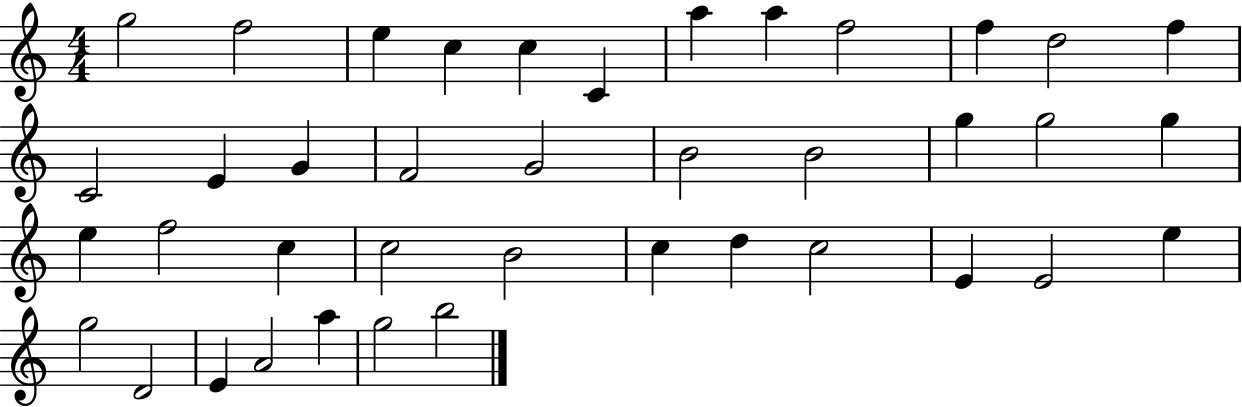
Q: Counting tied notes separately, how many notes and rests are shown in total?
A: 40